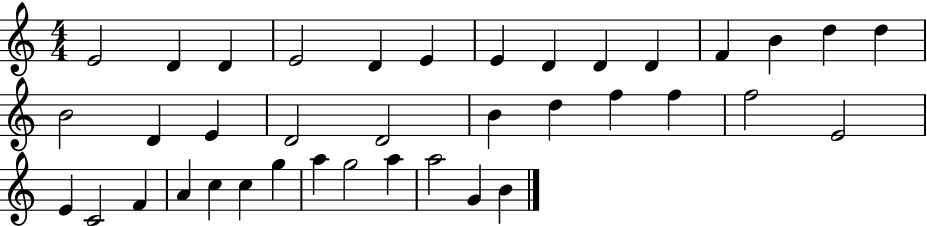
E4/h D4/q D4/q E4/h D4/q E4/q E4/q D4/q D4/q D4/q F4/q B4/q D5/q D5/q B4/h D4/q E4/q D4/h D4/h B4/q D5/q F5/q F5/q F5/h E4/h E4/q C4/h F4/q A4/q C5/q C5/q G5/q A5/q G5/h A5/q A5/h G4/q B4/q